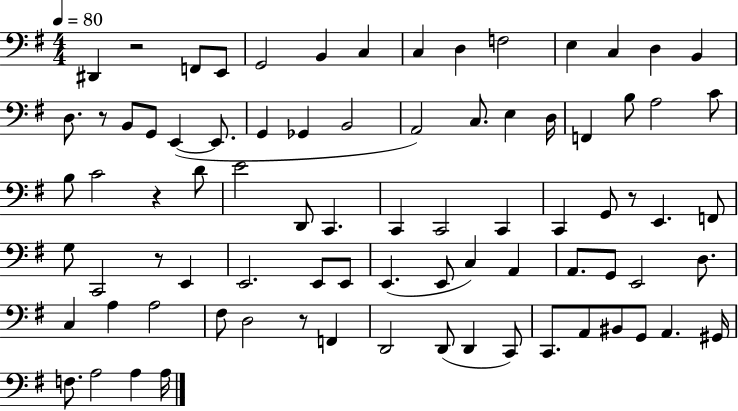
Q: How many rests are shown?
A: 6